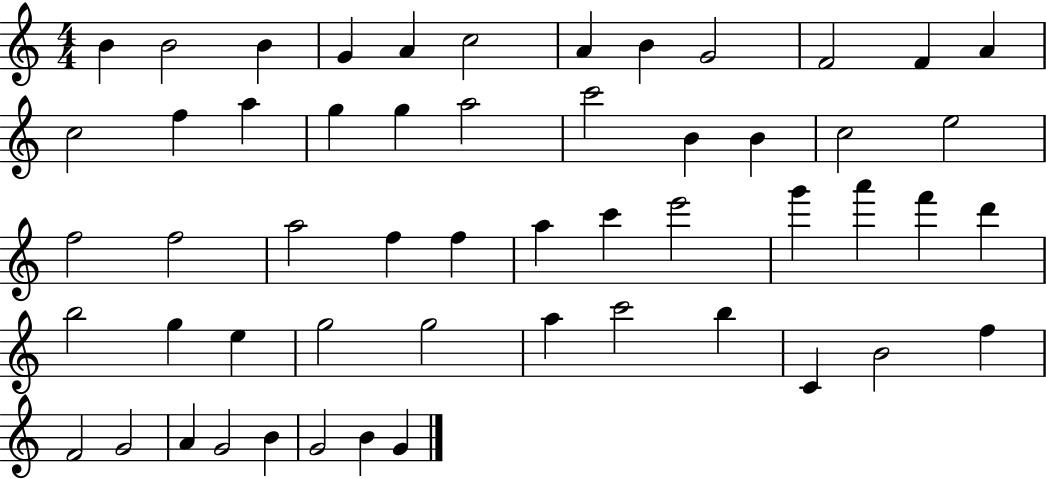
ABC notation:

X:1
T:
M:4/4
L:1/8
K:C
B2 B4 B2 | G2 A2 c4 | A2 B2 G4 | F4 F2 A2 |
c4 f2 a2 | g2 g2 a4 | c'4 B2 B2 | c4 e4 |
f4 f4 | a4 f2 f2 | a2 c'2 e'4 | g'2 a'2 f'2 d'2 |
b4 g2 e2 | g4 g4 | a2 c'4 b2 | C2 B4 f2 |
F4 G4 | A2 G4 B2 | G4 B2 G2 |]